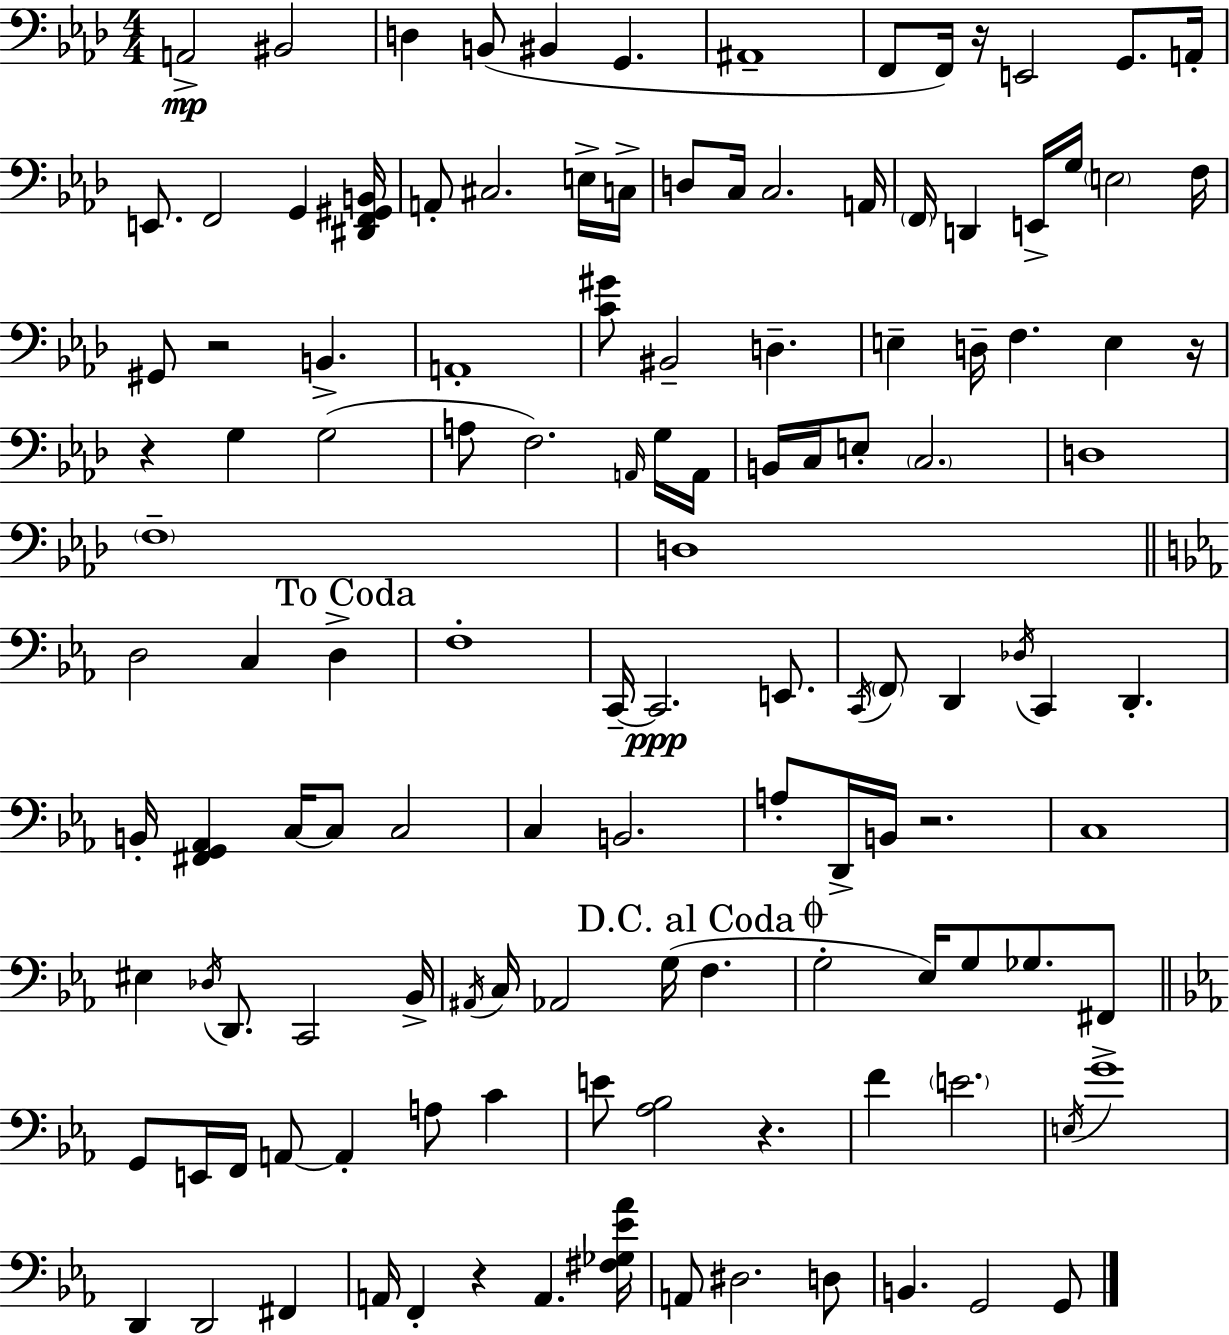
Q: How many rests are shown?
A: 7